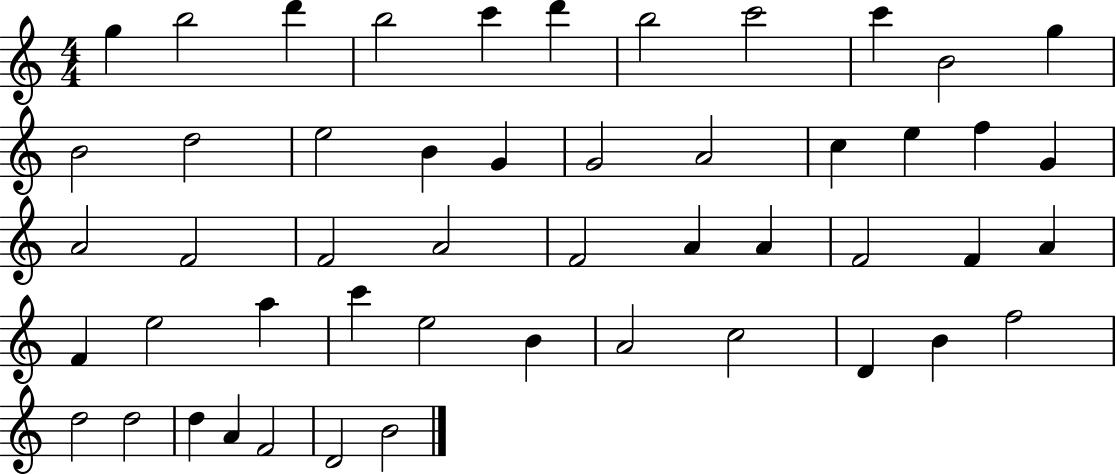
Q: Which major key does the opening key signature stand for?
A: C major